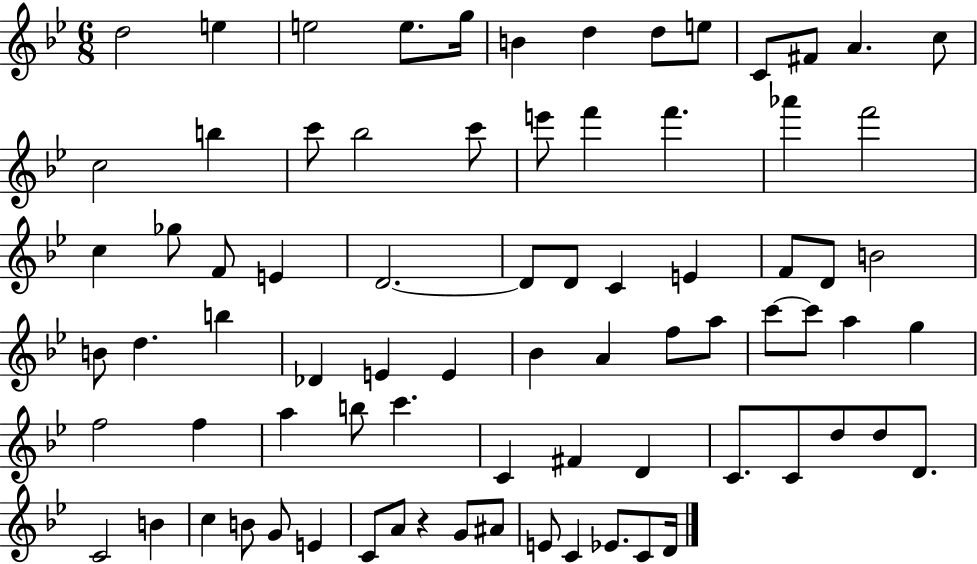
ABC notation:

X:1
T:
M:6/8
L:1/8
K:Bb
d4 =e2 | =e4 =e3/2 g/2 | =B2 d2 d =e | C ^F A3 c |
c4 =b2 | c' b4 c' | =e' f'2 f'3 | _a'2 f'4 |
c2 _g F =E2 | D6- | D D C2 =E2 | F D =B4 |
=B d3 =b2 | _D2 =E2 =E2 | B2 A2 f a | c'- c' a2 g2 |
f4 f2 | a2 =b c'3 | C2 ^F2 D2 | C3/2 C d d D3/2 |
C4 =B2 | c2 =B G =E2 | C A z2 G ^A | =E C2 _E3/2 C D/2 |]